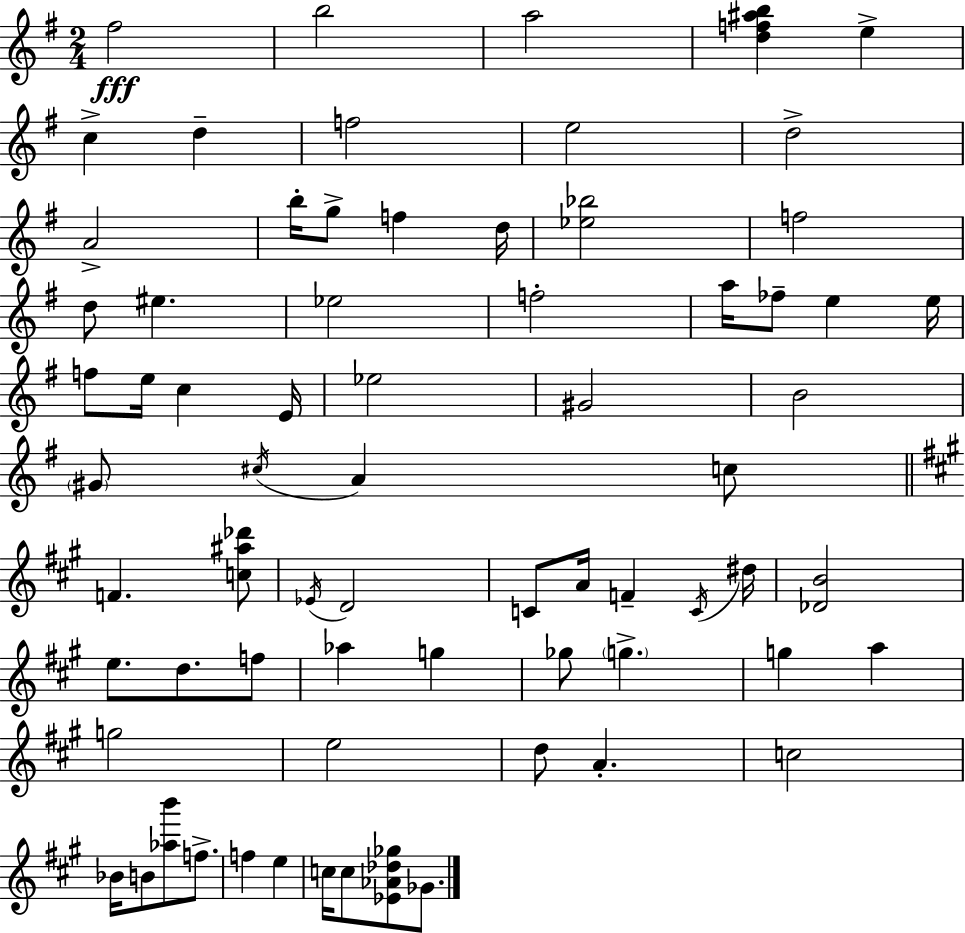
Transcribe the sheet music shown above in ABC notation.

X:1
T:
M:2/4
L:1/8
K:G
!fff!f4 | b4 | a4 | [d=f^ab]2 !accent!e2 |
!accent!c2 !tenuto!d2 | =f4 | e4 | !accent!d4 |
!accent!A4 | .b/2 !accent!g =f2 d/2 | [_e_b]4 | =f4 |
d ^e3 | _e4 | .=f4 | a/2 !tenuto!_f e2 e/2 |
=f e/2 c2 E/2 | _e4 | ^G4 | B4 |
^G {/^c/2} A2 =c ||
K:A
=F3 [=c^a_d'] | {/_E/2} D4 | =C A/2 !tenuto!=F2 {/=C/2} ^d/2 | [_DB]4 |
e3/2 d3/2 =f | _a2 =g2 | _g !accent!=g3 | =g2 a2 |
=g4 | e4 | d .A3 | =c4 |
_B/2 =B [_a=b'] !accent!=f3/2 | =f2 e2 | =c/2 =c [_E_A_d_g] _G3/2 |]